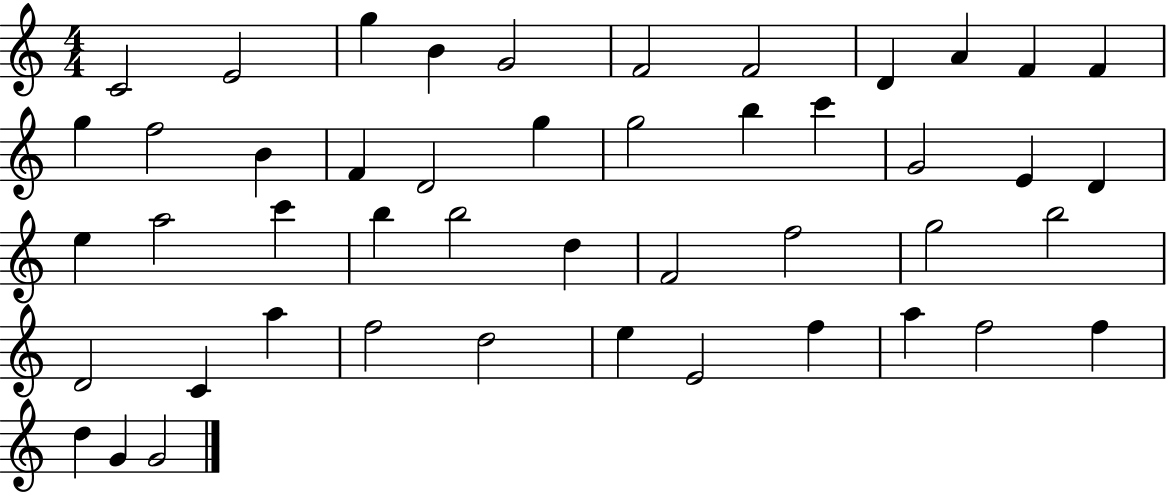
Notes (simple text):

C4/h E4/h G5/q B4/q G4/h F4/h F4/h D4/q A4/q F4/q F4/q G5/q F5/h B4/q F4/q D4/h G5/q G5/h B5/q C6/q G4/h E4/q D4/q E5/q A5/h C6/q B5/q B5/h D5/q F4/h F5/h G5/h B5/h D4/h C4/q A5/q F5/h D5/h E5/q E4/h F5/q A5/q F5/h F5/q D5/q G4/q G4/h